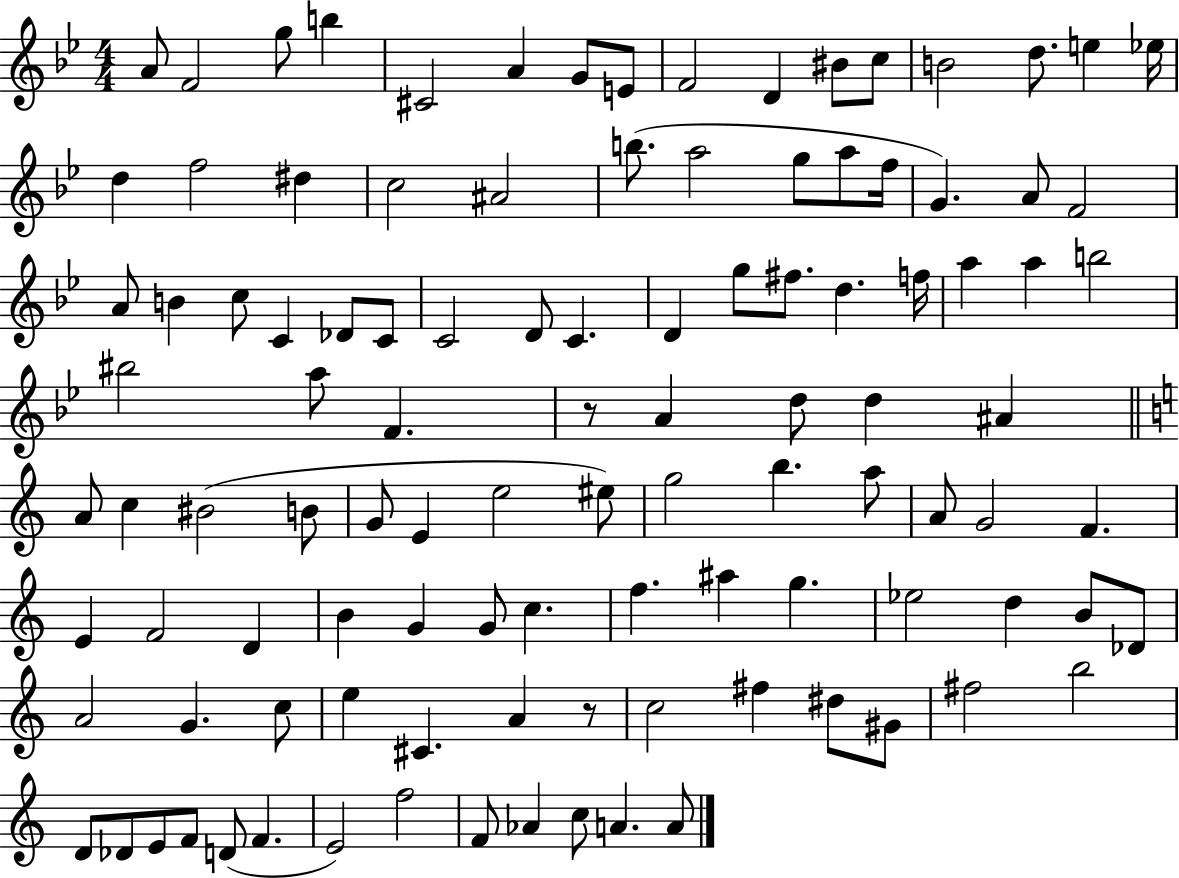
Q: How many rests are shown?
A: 2